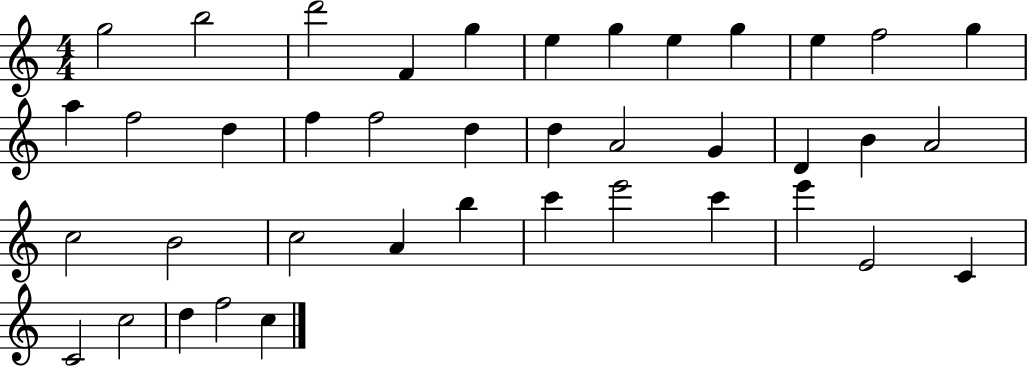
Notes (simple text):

G5/h B5/h D6/h F4/q G5/q E5/q G5/q E5/q G5/q E5/q F5/h G5/q A5/q F5/h D5/q F5/q F5/h D5/q D5/q A4/h G4/q D4/q B4/q A4/h C5/h B4/h C5/h A4/q B5/q C6/q E6/h C6/q E6/q E4/h C4/q C4/h C5/h D5/q F5/h C5/q